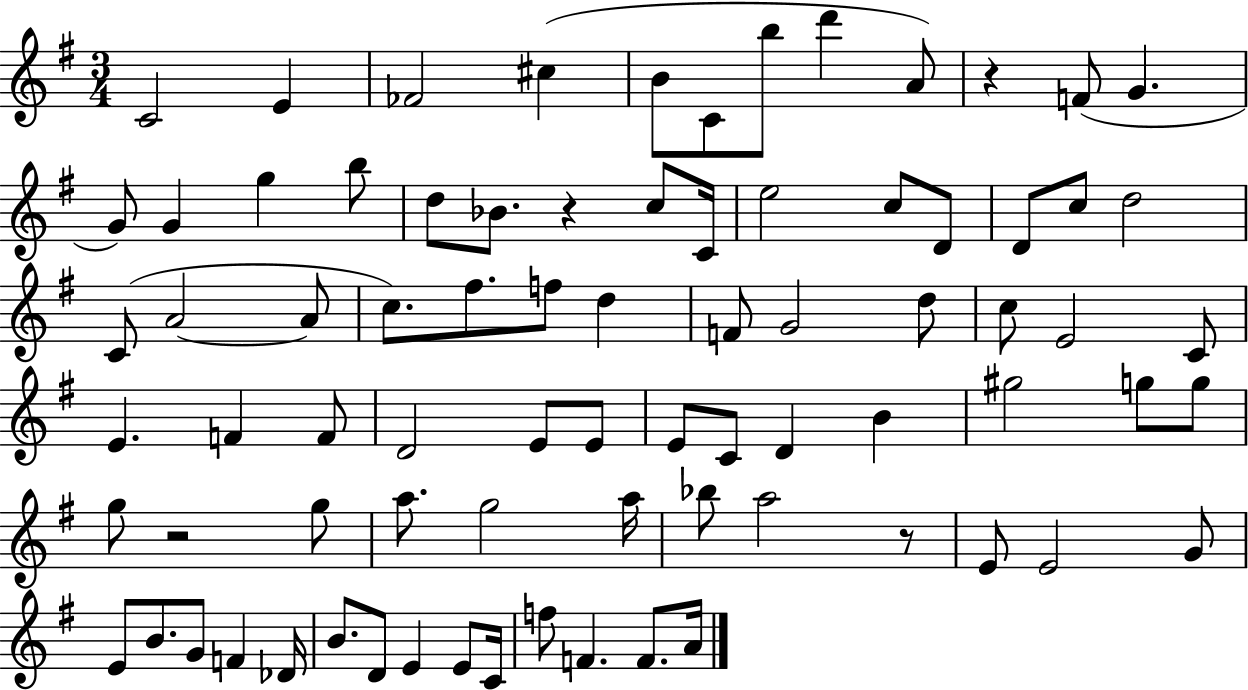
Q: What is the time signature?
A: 3/4